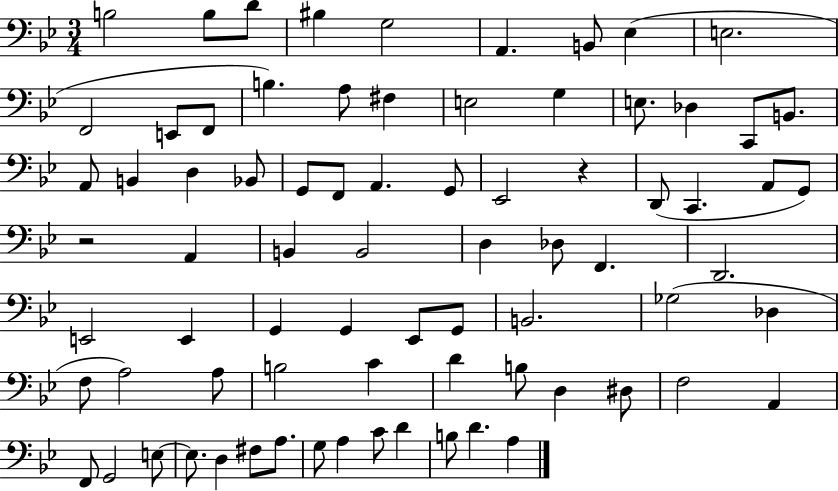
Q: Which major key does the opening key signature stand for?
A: Bb major